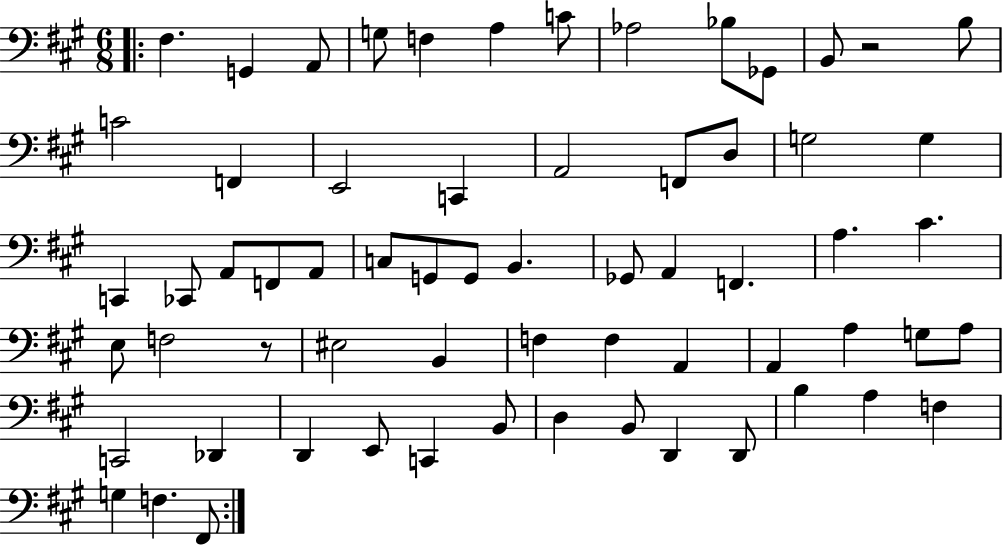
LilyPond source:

{
  \clef bass
  \numericTimeSignature
  \time 6/8
  \key a \major
  \repeat volta 2 { \bar ".|:" fis4. g,4 a,8 | g8 f4 a4 c'8 | aes2 bes8 ges,8 | b,8 r2 b8 | \break c'2 f,4 | e,2 c,4 | a,2 f,8 d8 | g2 g4 | \break c,4 ces,8 a,8 f,8 a,8 | c8 g,8 g,8 b,4. | ges,8 a,4 f,4. | a4. cis'4. | \break e8 f2 r8 | eis2 b,4 | f4 f4 a,4 | a,4 a4 g8 a8 | \break c,2 des,4 | d,4 e,8 c,4 b,8 | d4 b,8 d,4 d,8 | b4 a4 f4 | \break g4 f4. fis,8 | }
}